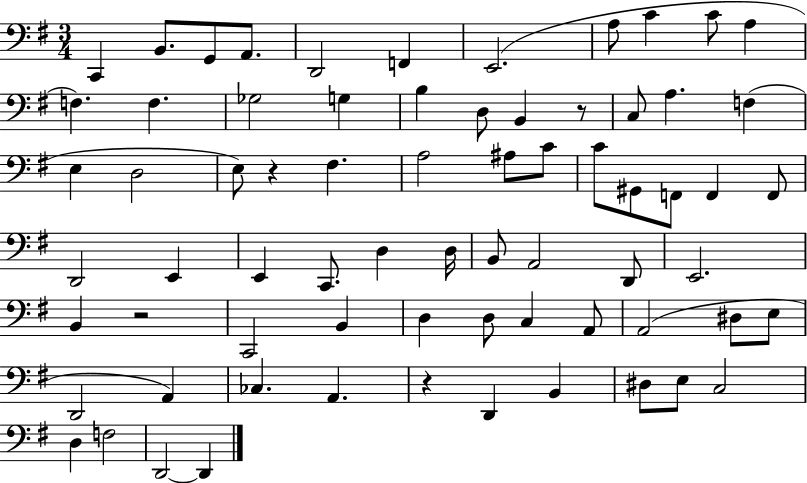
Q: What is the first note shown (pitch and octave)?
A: C2